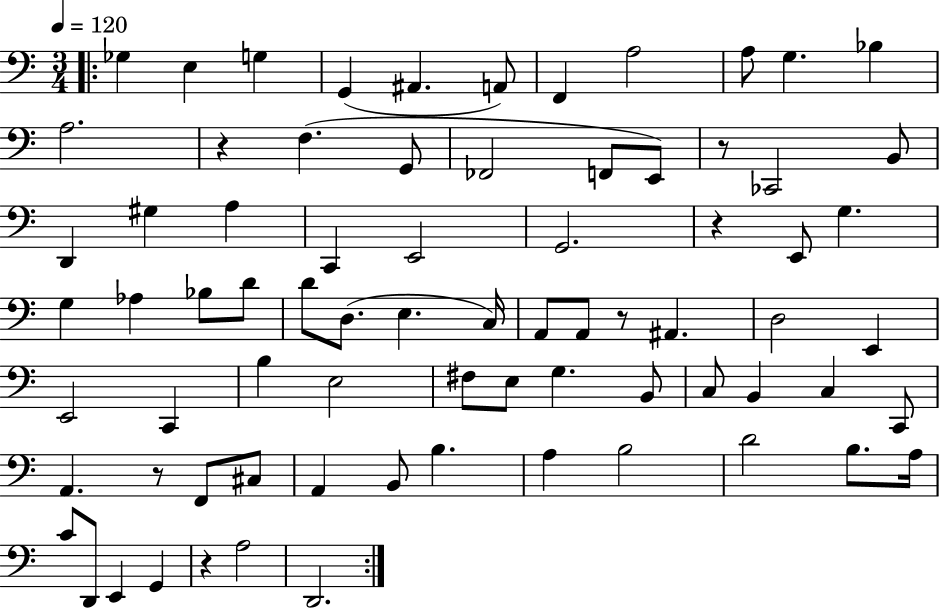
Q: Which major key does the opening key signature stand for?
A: C major